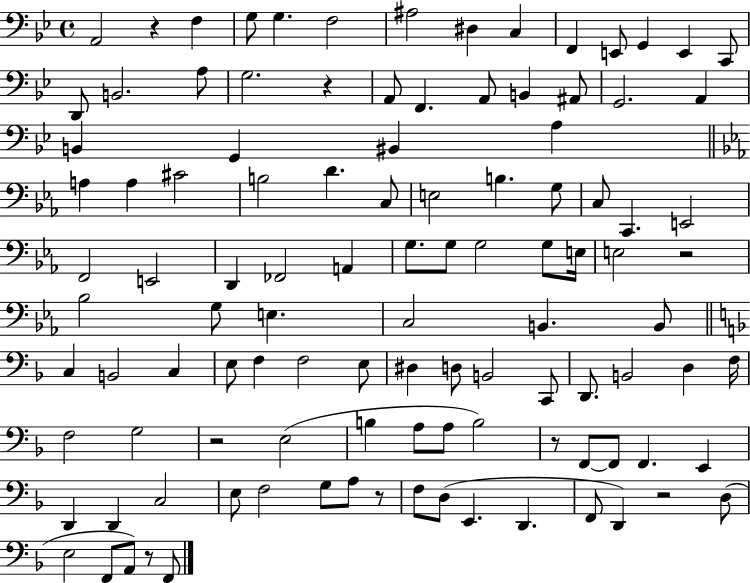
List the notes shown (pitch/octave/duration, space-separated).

A2/h R/q F3/q G3/e G3/q. F3/h A#3/h D#3/q C3/q F2/q E2/e G2/q E2/q C2/e D2/e B2/h. A3/e G3/h. R/q A2/e F2/q. A2/e B2/q A#2/e G2/h. A2/q B2/q G2/q B#2/q A3/q A3/q A3/q C#4/h B3/h D4/q. C3/e E3/h B3/q. G3/e C3/e C2/q. E2/h F2/h E2/h D2/q Fb2/h A2/q G3/e. G3/e G3/h G3/e E3/s E3/h R/h Bb3/h G3/e E3/q. C3/h B2/q. B2/e C3/q B2/h C3/q E3/e F3/q F3/h E3/e D#3/q D3/e B2/h C2/e D2/e. B2/h D3/q F3/s F3/h G3/h R/h E3/h B3/q A3/e A3/e B3/h R/e F2/e F2/e F2/q. E2/q D2/q D2/q C3/h E3/e F3/h G3/e A3/e R/e F3/e D3/e E2/q. D2/q. F2/e D2/q R/h D3/e E3/h F2/e A2/e R/e F2/e